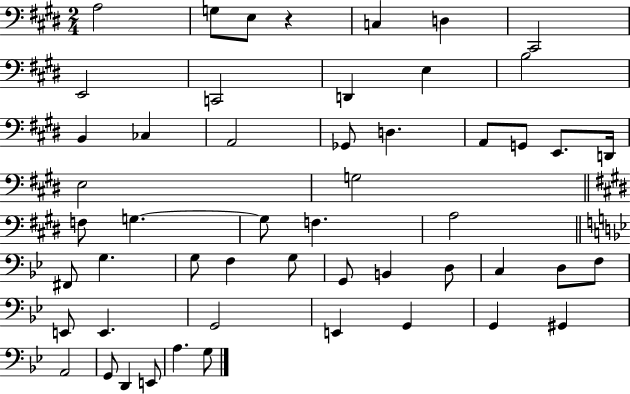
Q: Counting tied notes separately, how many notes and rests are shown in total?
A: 52